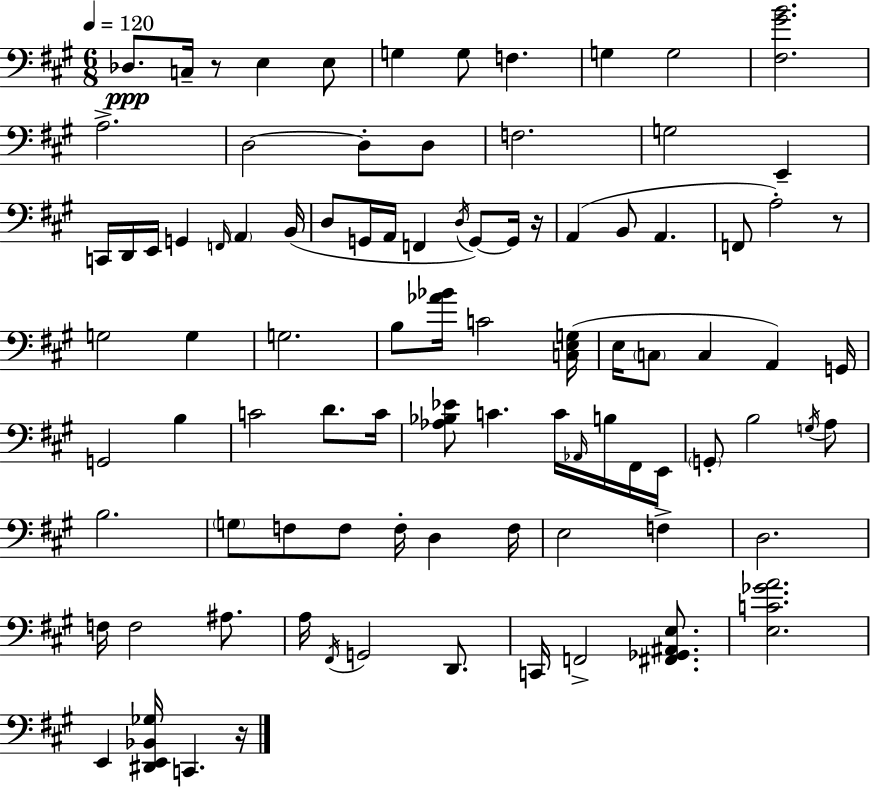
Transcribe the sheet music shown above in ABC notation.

X:1
T:
M:6/8
L:1/8
Q:1/4=120
K:A clef=bass
!ppp!_D,3/2 !tenuto!=C,/2 z E,2 E, | =G,2 =G, =F,3 | =G,2 =G,4 | [F,GB]6 |
!accent!A,6 | D,4- .D, D, | =F,6 | =G,4 !tenuto!E,,2 |
=C,,/2 D,,/2 E,,/2 =G,,2 {=F,,/2} A,,2 (B,,/2 | D, =G,,/2 A,,/2 =F,,2 {/D,/2} =G,,-) =G,,/2 z/2 | (A,,2 B,, A,,3 | =F,, .A,4) z |
=G,4 =G,2 | =G,6 | B, [_A_B]/2 =C4 ([=C,E,=G,]/2 | E,/2 =C, =C,2 A,,2) =G,,/2 |
=G,,4 B,2 | =C4 D3/2 =C/2 | [_A,_B,_E] =C3 =C/2 {_A,,/2} =B,/2 F,,/2 =E,,/2 | .=G,, B,4 {/=G,/2} A, |
B,6 | =G, =F, =F, .=F,/2 D,2 =F,/2 | E,4 !accent!=F,2 | D,6 |
=F,/2 =F,4 ^A,3/2 | A,/2 {/F,,/2} =G,,4 D,,3/2 | =C,,/2 !accent!=F,,4 [^F,,_G,,^A,,E,]3/2 | [E,=C_GA]6 |
E,,2 [^D,,E,,_B,,_G,]/2 =C,,3 z/2 |]